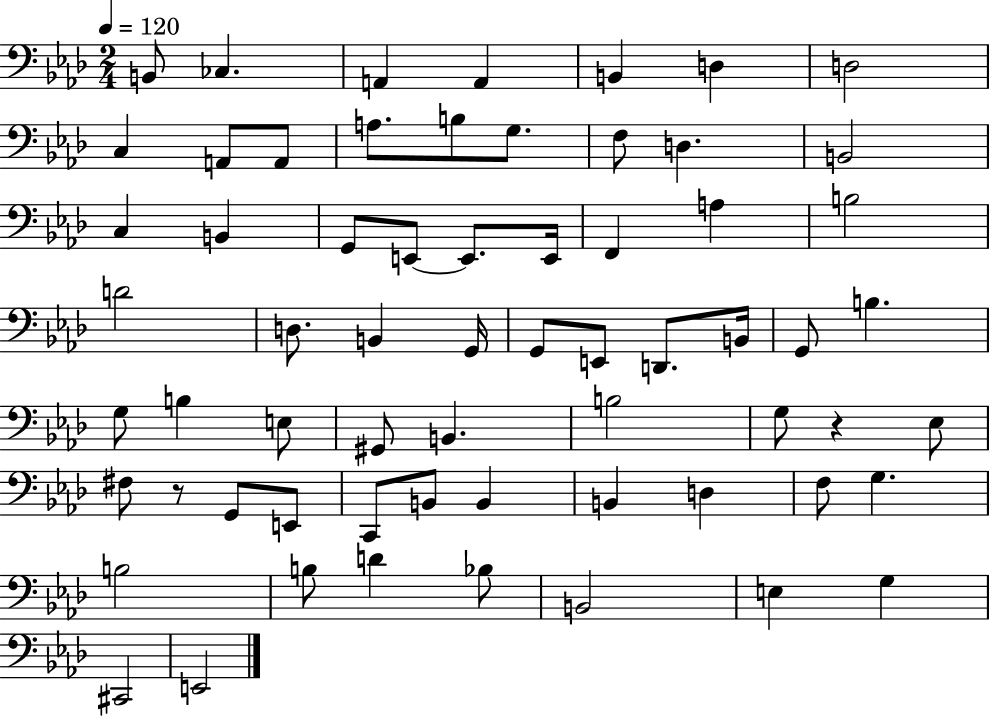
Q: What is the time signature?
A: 2/4